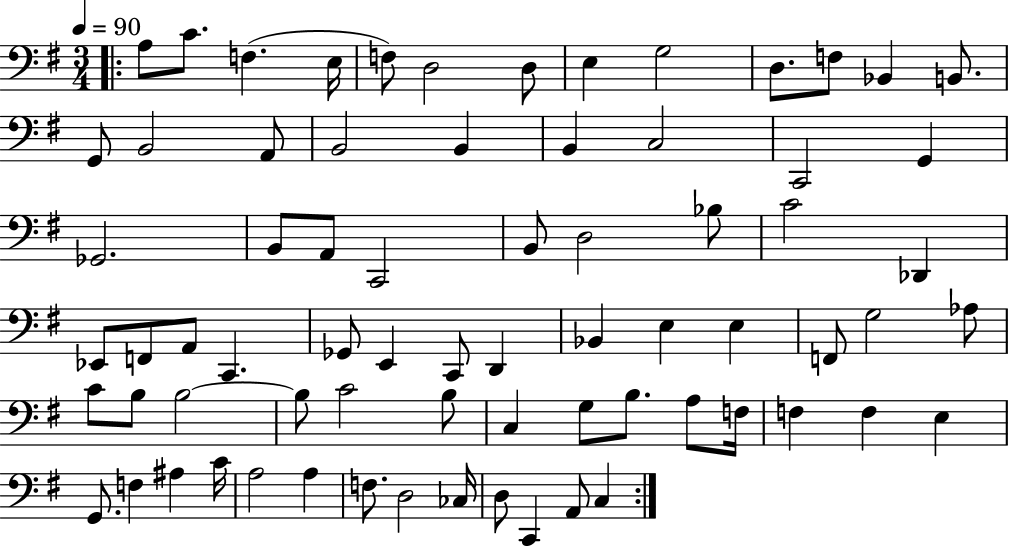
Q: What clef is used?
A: bass